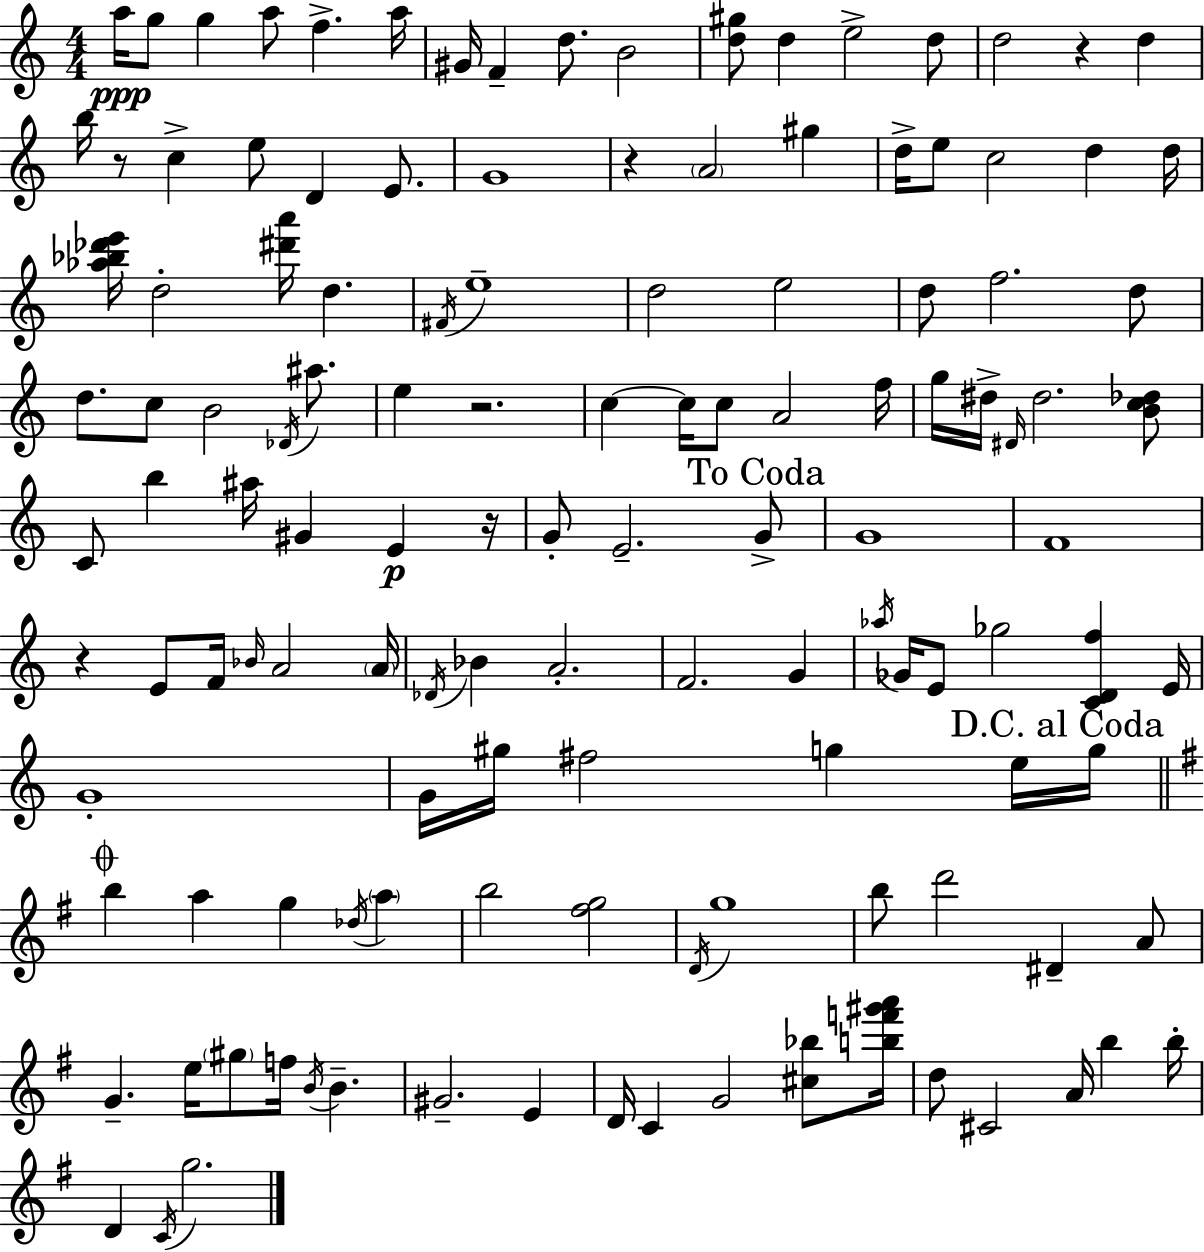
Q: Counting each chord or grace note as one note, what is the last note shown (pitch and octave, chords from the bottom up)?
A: G5